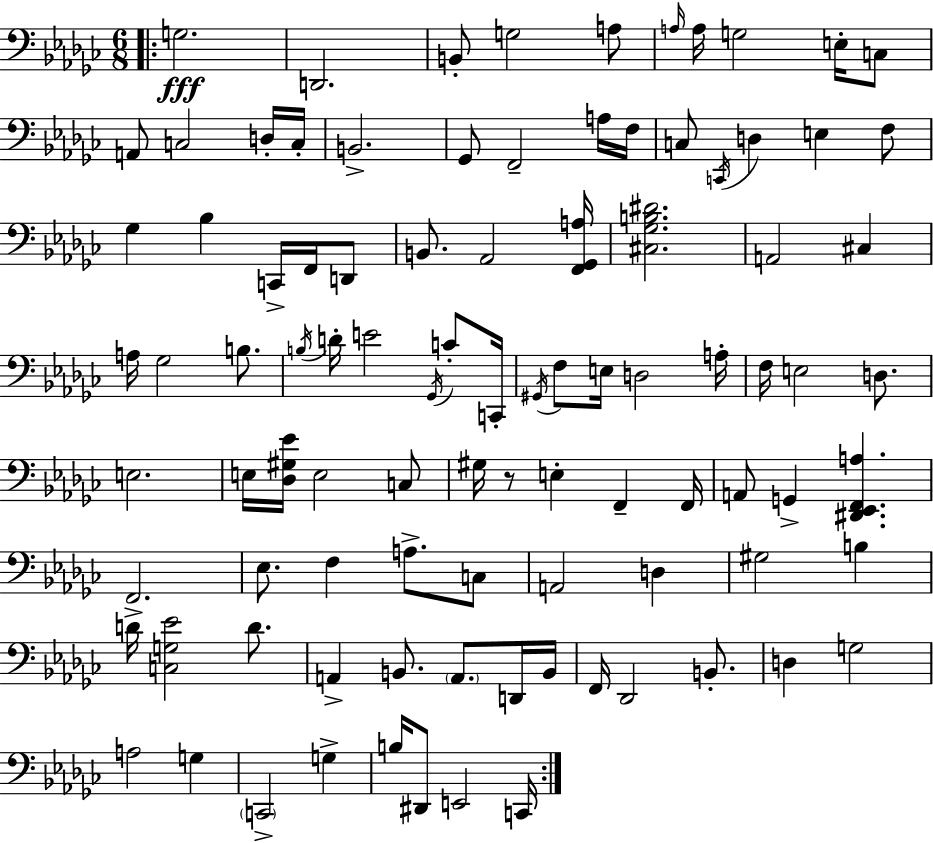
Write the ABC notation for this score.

X:1
T:
M:6/8
L:1/8
K:Ebm clef=bass
|: !fff!=G,6 | =D,,6 | .=B,, =G,4 =A, | {=A,/2} =A,/2 =G,4 .=E,/2 =C, |
=A,, =C,4 .=D,/2 .=C,/2 | !accent!=B,,6 | G,, !tenuto!F,,4 =A,/2 F,/2 | =C, {/=C,,/2} =D,2 =E,2 F, |
G,2 B,2 !accent!=C,,/2 F,,/2 =D,, | =B,,3/2 A,,4 [F,,G,,=A,]/2 | [^C,G,=B,^D]6 | =A,,4 ^C,2 |
=A,/2 G,4 =B,3/2 | {/=B,/2} .=D/2 =E4 {/G,,/2} .=C .=C,,/2 | {/^G,,/2} F, =E,/2 =D,4 .=A,/2 | F,/2 =E,4 =D,3/2 |
=E,6 | =E,/2 [D,^G,_E]/2 =E,4 =C, | ^G,/2 z .=E,2 !tenuto!F,,2 F,,/2 | =A,, !accent!=G,,2 [^D,,E,,F,,=A,]3 |
F,,6 | E,3/2 F,2 !accent!=A,3/2 =C, | =A,,4 =D,2 | ^G,4 =B,2 |
!accent!=D/2 [=C,=G,E]4 =D3/2 | !accent!=A,,2 =B,,3/2 =A,,3/2 =D,,/2 =B,,/2 | F,,/2 D,,4 .=B,,3/2 | =D,2 =G,4 |
=A,4 =G,2 | !accent!=C,,4 !accent!=G,2 | =B,/2 ^D,, =E,,4 =C,,/2 :|